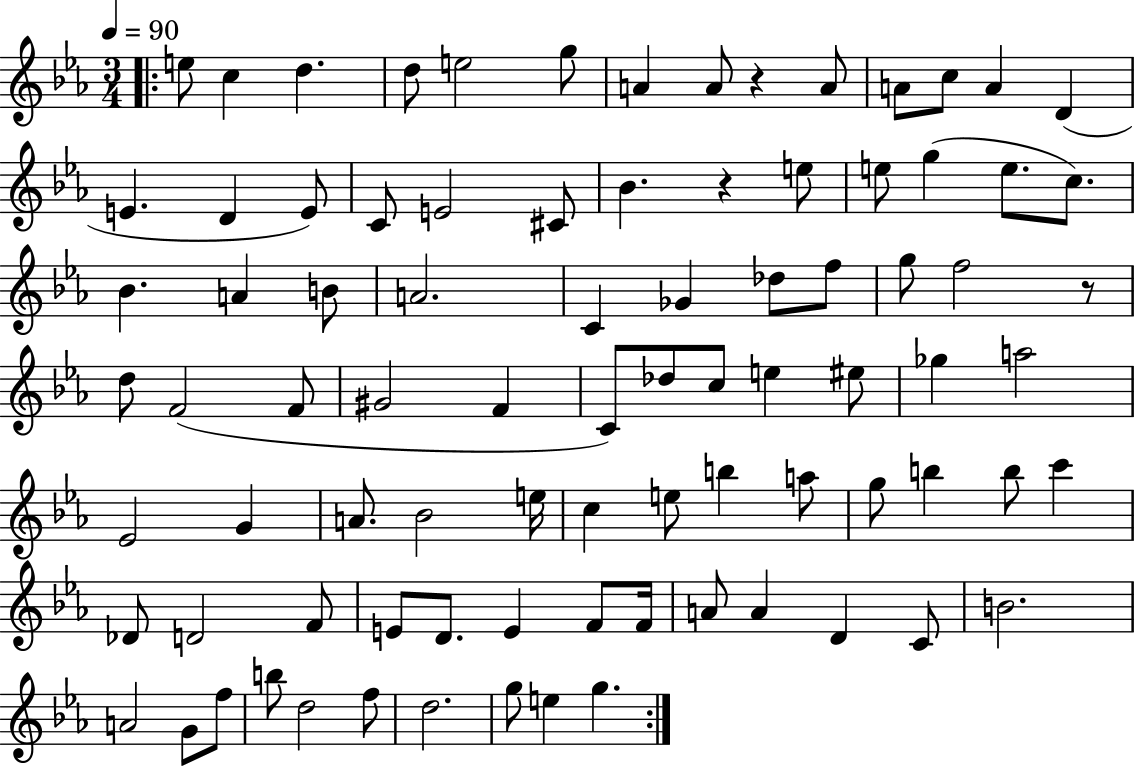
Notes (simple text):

E5/e C5/q D5/q. D5/e E5/h G5/e A4/q A4/e R/q A4/e A4/e C5/e A4/q D4/q E4/q. D4/q E4/e C4/e E4/h C#4/e Bb4/q. R/q E5/e E5/e G5/q E5/e. C5/e. Bb4/q. A4/q B4/e A4/h. C4/q Gb4/q Db5/e F5/e G5/e F5/h R/e D5/e F4/h F4/e G#4/h F4/q C4/e Db5/e C5/e E5/q E#5/e Gb5/q A5/h Eb4/h G4/q A4/e. Bb4/h E5/s C5/q E5/e B5/q A5/e G5/e B5/q B5/e C6/q Db4/e D4/h F4/e E4/e D4/e. E4/q F4/e F4/s A4/e A4/q D4/q C4/e B4/h. A4/h G4/e F5/e B5/e D5/h F5/e D5/h. G5/e E5/q G5/q.